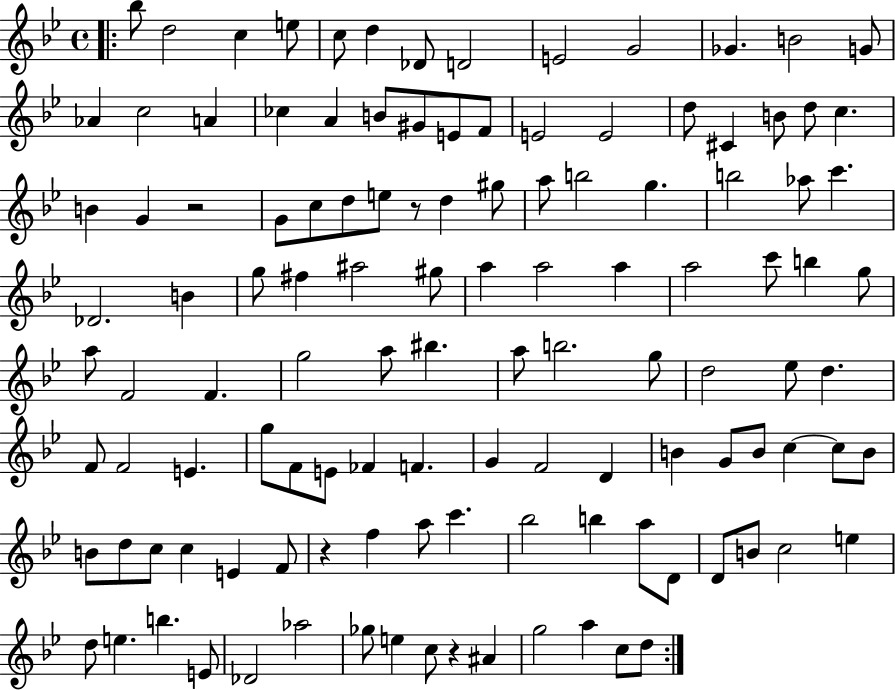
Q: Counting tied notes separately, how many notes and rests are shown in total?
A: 120